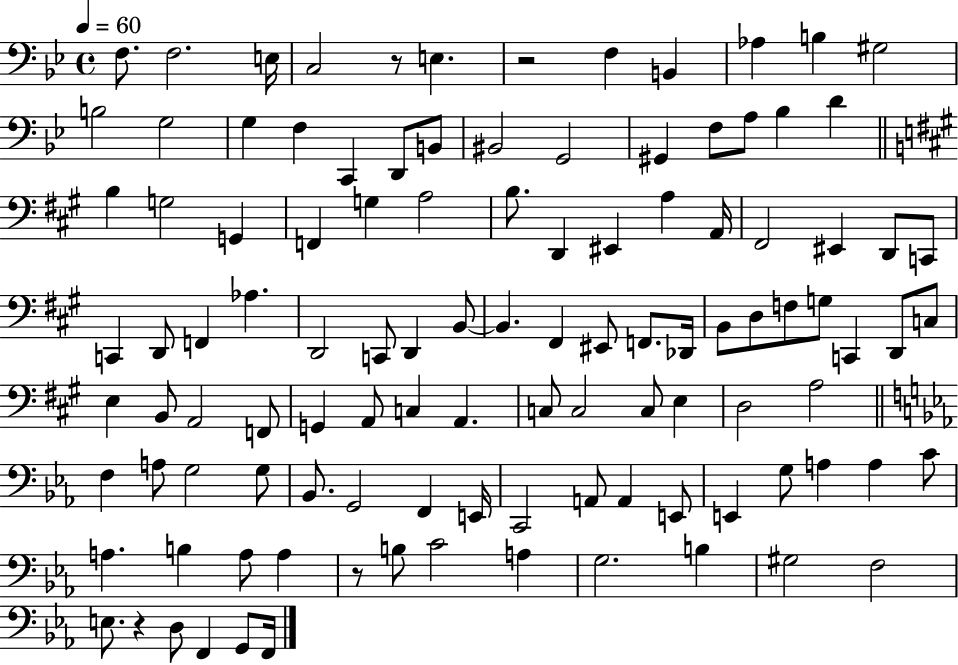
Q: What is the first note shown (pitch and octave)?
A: F3